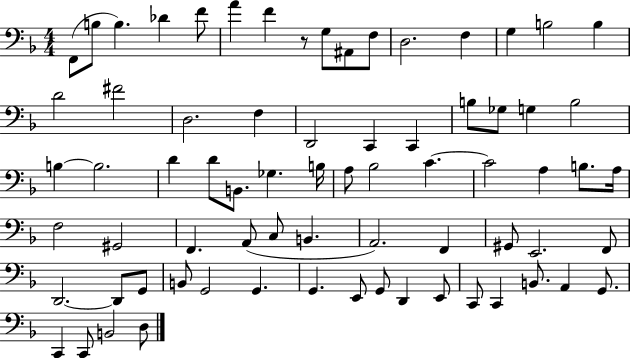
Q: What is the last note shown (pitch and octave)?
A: D3